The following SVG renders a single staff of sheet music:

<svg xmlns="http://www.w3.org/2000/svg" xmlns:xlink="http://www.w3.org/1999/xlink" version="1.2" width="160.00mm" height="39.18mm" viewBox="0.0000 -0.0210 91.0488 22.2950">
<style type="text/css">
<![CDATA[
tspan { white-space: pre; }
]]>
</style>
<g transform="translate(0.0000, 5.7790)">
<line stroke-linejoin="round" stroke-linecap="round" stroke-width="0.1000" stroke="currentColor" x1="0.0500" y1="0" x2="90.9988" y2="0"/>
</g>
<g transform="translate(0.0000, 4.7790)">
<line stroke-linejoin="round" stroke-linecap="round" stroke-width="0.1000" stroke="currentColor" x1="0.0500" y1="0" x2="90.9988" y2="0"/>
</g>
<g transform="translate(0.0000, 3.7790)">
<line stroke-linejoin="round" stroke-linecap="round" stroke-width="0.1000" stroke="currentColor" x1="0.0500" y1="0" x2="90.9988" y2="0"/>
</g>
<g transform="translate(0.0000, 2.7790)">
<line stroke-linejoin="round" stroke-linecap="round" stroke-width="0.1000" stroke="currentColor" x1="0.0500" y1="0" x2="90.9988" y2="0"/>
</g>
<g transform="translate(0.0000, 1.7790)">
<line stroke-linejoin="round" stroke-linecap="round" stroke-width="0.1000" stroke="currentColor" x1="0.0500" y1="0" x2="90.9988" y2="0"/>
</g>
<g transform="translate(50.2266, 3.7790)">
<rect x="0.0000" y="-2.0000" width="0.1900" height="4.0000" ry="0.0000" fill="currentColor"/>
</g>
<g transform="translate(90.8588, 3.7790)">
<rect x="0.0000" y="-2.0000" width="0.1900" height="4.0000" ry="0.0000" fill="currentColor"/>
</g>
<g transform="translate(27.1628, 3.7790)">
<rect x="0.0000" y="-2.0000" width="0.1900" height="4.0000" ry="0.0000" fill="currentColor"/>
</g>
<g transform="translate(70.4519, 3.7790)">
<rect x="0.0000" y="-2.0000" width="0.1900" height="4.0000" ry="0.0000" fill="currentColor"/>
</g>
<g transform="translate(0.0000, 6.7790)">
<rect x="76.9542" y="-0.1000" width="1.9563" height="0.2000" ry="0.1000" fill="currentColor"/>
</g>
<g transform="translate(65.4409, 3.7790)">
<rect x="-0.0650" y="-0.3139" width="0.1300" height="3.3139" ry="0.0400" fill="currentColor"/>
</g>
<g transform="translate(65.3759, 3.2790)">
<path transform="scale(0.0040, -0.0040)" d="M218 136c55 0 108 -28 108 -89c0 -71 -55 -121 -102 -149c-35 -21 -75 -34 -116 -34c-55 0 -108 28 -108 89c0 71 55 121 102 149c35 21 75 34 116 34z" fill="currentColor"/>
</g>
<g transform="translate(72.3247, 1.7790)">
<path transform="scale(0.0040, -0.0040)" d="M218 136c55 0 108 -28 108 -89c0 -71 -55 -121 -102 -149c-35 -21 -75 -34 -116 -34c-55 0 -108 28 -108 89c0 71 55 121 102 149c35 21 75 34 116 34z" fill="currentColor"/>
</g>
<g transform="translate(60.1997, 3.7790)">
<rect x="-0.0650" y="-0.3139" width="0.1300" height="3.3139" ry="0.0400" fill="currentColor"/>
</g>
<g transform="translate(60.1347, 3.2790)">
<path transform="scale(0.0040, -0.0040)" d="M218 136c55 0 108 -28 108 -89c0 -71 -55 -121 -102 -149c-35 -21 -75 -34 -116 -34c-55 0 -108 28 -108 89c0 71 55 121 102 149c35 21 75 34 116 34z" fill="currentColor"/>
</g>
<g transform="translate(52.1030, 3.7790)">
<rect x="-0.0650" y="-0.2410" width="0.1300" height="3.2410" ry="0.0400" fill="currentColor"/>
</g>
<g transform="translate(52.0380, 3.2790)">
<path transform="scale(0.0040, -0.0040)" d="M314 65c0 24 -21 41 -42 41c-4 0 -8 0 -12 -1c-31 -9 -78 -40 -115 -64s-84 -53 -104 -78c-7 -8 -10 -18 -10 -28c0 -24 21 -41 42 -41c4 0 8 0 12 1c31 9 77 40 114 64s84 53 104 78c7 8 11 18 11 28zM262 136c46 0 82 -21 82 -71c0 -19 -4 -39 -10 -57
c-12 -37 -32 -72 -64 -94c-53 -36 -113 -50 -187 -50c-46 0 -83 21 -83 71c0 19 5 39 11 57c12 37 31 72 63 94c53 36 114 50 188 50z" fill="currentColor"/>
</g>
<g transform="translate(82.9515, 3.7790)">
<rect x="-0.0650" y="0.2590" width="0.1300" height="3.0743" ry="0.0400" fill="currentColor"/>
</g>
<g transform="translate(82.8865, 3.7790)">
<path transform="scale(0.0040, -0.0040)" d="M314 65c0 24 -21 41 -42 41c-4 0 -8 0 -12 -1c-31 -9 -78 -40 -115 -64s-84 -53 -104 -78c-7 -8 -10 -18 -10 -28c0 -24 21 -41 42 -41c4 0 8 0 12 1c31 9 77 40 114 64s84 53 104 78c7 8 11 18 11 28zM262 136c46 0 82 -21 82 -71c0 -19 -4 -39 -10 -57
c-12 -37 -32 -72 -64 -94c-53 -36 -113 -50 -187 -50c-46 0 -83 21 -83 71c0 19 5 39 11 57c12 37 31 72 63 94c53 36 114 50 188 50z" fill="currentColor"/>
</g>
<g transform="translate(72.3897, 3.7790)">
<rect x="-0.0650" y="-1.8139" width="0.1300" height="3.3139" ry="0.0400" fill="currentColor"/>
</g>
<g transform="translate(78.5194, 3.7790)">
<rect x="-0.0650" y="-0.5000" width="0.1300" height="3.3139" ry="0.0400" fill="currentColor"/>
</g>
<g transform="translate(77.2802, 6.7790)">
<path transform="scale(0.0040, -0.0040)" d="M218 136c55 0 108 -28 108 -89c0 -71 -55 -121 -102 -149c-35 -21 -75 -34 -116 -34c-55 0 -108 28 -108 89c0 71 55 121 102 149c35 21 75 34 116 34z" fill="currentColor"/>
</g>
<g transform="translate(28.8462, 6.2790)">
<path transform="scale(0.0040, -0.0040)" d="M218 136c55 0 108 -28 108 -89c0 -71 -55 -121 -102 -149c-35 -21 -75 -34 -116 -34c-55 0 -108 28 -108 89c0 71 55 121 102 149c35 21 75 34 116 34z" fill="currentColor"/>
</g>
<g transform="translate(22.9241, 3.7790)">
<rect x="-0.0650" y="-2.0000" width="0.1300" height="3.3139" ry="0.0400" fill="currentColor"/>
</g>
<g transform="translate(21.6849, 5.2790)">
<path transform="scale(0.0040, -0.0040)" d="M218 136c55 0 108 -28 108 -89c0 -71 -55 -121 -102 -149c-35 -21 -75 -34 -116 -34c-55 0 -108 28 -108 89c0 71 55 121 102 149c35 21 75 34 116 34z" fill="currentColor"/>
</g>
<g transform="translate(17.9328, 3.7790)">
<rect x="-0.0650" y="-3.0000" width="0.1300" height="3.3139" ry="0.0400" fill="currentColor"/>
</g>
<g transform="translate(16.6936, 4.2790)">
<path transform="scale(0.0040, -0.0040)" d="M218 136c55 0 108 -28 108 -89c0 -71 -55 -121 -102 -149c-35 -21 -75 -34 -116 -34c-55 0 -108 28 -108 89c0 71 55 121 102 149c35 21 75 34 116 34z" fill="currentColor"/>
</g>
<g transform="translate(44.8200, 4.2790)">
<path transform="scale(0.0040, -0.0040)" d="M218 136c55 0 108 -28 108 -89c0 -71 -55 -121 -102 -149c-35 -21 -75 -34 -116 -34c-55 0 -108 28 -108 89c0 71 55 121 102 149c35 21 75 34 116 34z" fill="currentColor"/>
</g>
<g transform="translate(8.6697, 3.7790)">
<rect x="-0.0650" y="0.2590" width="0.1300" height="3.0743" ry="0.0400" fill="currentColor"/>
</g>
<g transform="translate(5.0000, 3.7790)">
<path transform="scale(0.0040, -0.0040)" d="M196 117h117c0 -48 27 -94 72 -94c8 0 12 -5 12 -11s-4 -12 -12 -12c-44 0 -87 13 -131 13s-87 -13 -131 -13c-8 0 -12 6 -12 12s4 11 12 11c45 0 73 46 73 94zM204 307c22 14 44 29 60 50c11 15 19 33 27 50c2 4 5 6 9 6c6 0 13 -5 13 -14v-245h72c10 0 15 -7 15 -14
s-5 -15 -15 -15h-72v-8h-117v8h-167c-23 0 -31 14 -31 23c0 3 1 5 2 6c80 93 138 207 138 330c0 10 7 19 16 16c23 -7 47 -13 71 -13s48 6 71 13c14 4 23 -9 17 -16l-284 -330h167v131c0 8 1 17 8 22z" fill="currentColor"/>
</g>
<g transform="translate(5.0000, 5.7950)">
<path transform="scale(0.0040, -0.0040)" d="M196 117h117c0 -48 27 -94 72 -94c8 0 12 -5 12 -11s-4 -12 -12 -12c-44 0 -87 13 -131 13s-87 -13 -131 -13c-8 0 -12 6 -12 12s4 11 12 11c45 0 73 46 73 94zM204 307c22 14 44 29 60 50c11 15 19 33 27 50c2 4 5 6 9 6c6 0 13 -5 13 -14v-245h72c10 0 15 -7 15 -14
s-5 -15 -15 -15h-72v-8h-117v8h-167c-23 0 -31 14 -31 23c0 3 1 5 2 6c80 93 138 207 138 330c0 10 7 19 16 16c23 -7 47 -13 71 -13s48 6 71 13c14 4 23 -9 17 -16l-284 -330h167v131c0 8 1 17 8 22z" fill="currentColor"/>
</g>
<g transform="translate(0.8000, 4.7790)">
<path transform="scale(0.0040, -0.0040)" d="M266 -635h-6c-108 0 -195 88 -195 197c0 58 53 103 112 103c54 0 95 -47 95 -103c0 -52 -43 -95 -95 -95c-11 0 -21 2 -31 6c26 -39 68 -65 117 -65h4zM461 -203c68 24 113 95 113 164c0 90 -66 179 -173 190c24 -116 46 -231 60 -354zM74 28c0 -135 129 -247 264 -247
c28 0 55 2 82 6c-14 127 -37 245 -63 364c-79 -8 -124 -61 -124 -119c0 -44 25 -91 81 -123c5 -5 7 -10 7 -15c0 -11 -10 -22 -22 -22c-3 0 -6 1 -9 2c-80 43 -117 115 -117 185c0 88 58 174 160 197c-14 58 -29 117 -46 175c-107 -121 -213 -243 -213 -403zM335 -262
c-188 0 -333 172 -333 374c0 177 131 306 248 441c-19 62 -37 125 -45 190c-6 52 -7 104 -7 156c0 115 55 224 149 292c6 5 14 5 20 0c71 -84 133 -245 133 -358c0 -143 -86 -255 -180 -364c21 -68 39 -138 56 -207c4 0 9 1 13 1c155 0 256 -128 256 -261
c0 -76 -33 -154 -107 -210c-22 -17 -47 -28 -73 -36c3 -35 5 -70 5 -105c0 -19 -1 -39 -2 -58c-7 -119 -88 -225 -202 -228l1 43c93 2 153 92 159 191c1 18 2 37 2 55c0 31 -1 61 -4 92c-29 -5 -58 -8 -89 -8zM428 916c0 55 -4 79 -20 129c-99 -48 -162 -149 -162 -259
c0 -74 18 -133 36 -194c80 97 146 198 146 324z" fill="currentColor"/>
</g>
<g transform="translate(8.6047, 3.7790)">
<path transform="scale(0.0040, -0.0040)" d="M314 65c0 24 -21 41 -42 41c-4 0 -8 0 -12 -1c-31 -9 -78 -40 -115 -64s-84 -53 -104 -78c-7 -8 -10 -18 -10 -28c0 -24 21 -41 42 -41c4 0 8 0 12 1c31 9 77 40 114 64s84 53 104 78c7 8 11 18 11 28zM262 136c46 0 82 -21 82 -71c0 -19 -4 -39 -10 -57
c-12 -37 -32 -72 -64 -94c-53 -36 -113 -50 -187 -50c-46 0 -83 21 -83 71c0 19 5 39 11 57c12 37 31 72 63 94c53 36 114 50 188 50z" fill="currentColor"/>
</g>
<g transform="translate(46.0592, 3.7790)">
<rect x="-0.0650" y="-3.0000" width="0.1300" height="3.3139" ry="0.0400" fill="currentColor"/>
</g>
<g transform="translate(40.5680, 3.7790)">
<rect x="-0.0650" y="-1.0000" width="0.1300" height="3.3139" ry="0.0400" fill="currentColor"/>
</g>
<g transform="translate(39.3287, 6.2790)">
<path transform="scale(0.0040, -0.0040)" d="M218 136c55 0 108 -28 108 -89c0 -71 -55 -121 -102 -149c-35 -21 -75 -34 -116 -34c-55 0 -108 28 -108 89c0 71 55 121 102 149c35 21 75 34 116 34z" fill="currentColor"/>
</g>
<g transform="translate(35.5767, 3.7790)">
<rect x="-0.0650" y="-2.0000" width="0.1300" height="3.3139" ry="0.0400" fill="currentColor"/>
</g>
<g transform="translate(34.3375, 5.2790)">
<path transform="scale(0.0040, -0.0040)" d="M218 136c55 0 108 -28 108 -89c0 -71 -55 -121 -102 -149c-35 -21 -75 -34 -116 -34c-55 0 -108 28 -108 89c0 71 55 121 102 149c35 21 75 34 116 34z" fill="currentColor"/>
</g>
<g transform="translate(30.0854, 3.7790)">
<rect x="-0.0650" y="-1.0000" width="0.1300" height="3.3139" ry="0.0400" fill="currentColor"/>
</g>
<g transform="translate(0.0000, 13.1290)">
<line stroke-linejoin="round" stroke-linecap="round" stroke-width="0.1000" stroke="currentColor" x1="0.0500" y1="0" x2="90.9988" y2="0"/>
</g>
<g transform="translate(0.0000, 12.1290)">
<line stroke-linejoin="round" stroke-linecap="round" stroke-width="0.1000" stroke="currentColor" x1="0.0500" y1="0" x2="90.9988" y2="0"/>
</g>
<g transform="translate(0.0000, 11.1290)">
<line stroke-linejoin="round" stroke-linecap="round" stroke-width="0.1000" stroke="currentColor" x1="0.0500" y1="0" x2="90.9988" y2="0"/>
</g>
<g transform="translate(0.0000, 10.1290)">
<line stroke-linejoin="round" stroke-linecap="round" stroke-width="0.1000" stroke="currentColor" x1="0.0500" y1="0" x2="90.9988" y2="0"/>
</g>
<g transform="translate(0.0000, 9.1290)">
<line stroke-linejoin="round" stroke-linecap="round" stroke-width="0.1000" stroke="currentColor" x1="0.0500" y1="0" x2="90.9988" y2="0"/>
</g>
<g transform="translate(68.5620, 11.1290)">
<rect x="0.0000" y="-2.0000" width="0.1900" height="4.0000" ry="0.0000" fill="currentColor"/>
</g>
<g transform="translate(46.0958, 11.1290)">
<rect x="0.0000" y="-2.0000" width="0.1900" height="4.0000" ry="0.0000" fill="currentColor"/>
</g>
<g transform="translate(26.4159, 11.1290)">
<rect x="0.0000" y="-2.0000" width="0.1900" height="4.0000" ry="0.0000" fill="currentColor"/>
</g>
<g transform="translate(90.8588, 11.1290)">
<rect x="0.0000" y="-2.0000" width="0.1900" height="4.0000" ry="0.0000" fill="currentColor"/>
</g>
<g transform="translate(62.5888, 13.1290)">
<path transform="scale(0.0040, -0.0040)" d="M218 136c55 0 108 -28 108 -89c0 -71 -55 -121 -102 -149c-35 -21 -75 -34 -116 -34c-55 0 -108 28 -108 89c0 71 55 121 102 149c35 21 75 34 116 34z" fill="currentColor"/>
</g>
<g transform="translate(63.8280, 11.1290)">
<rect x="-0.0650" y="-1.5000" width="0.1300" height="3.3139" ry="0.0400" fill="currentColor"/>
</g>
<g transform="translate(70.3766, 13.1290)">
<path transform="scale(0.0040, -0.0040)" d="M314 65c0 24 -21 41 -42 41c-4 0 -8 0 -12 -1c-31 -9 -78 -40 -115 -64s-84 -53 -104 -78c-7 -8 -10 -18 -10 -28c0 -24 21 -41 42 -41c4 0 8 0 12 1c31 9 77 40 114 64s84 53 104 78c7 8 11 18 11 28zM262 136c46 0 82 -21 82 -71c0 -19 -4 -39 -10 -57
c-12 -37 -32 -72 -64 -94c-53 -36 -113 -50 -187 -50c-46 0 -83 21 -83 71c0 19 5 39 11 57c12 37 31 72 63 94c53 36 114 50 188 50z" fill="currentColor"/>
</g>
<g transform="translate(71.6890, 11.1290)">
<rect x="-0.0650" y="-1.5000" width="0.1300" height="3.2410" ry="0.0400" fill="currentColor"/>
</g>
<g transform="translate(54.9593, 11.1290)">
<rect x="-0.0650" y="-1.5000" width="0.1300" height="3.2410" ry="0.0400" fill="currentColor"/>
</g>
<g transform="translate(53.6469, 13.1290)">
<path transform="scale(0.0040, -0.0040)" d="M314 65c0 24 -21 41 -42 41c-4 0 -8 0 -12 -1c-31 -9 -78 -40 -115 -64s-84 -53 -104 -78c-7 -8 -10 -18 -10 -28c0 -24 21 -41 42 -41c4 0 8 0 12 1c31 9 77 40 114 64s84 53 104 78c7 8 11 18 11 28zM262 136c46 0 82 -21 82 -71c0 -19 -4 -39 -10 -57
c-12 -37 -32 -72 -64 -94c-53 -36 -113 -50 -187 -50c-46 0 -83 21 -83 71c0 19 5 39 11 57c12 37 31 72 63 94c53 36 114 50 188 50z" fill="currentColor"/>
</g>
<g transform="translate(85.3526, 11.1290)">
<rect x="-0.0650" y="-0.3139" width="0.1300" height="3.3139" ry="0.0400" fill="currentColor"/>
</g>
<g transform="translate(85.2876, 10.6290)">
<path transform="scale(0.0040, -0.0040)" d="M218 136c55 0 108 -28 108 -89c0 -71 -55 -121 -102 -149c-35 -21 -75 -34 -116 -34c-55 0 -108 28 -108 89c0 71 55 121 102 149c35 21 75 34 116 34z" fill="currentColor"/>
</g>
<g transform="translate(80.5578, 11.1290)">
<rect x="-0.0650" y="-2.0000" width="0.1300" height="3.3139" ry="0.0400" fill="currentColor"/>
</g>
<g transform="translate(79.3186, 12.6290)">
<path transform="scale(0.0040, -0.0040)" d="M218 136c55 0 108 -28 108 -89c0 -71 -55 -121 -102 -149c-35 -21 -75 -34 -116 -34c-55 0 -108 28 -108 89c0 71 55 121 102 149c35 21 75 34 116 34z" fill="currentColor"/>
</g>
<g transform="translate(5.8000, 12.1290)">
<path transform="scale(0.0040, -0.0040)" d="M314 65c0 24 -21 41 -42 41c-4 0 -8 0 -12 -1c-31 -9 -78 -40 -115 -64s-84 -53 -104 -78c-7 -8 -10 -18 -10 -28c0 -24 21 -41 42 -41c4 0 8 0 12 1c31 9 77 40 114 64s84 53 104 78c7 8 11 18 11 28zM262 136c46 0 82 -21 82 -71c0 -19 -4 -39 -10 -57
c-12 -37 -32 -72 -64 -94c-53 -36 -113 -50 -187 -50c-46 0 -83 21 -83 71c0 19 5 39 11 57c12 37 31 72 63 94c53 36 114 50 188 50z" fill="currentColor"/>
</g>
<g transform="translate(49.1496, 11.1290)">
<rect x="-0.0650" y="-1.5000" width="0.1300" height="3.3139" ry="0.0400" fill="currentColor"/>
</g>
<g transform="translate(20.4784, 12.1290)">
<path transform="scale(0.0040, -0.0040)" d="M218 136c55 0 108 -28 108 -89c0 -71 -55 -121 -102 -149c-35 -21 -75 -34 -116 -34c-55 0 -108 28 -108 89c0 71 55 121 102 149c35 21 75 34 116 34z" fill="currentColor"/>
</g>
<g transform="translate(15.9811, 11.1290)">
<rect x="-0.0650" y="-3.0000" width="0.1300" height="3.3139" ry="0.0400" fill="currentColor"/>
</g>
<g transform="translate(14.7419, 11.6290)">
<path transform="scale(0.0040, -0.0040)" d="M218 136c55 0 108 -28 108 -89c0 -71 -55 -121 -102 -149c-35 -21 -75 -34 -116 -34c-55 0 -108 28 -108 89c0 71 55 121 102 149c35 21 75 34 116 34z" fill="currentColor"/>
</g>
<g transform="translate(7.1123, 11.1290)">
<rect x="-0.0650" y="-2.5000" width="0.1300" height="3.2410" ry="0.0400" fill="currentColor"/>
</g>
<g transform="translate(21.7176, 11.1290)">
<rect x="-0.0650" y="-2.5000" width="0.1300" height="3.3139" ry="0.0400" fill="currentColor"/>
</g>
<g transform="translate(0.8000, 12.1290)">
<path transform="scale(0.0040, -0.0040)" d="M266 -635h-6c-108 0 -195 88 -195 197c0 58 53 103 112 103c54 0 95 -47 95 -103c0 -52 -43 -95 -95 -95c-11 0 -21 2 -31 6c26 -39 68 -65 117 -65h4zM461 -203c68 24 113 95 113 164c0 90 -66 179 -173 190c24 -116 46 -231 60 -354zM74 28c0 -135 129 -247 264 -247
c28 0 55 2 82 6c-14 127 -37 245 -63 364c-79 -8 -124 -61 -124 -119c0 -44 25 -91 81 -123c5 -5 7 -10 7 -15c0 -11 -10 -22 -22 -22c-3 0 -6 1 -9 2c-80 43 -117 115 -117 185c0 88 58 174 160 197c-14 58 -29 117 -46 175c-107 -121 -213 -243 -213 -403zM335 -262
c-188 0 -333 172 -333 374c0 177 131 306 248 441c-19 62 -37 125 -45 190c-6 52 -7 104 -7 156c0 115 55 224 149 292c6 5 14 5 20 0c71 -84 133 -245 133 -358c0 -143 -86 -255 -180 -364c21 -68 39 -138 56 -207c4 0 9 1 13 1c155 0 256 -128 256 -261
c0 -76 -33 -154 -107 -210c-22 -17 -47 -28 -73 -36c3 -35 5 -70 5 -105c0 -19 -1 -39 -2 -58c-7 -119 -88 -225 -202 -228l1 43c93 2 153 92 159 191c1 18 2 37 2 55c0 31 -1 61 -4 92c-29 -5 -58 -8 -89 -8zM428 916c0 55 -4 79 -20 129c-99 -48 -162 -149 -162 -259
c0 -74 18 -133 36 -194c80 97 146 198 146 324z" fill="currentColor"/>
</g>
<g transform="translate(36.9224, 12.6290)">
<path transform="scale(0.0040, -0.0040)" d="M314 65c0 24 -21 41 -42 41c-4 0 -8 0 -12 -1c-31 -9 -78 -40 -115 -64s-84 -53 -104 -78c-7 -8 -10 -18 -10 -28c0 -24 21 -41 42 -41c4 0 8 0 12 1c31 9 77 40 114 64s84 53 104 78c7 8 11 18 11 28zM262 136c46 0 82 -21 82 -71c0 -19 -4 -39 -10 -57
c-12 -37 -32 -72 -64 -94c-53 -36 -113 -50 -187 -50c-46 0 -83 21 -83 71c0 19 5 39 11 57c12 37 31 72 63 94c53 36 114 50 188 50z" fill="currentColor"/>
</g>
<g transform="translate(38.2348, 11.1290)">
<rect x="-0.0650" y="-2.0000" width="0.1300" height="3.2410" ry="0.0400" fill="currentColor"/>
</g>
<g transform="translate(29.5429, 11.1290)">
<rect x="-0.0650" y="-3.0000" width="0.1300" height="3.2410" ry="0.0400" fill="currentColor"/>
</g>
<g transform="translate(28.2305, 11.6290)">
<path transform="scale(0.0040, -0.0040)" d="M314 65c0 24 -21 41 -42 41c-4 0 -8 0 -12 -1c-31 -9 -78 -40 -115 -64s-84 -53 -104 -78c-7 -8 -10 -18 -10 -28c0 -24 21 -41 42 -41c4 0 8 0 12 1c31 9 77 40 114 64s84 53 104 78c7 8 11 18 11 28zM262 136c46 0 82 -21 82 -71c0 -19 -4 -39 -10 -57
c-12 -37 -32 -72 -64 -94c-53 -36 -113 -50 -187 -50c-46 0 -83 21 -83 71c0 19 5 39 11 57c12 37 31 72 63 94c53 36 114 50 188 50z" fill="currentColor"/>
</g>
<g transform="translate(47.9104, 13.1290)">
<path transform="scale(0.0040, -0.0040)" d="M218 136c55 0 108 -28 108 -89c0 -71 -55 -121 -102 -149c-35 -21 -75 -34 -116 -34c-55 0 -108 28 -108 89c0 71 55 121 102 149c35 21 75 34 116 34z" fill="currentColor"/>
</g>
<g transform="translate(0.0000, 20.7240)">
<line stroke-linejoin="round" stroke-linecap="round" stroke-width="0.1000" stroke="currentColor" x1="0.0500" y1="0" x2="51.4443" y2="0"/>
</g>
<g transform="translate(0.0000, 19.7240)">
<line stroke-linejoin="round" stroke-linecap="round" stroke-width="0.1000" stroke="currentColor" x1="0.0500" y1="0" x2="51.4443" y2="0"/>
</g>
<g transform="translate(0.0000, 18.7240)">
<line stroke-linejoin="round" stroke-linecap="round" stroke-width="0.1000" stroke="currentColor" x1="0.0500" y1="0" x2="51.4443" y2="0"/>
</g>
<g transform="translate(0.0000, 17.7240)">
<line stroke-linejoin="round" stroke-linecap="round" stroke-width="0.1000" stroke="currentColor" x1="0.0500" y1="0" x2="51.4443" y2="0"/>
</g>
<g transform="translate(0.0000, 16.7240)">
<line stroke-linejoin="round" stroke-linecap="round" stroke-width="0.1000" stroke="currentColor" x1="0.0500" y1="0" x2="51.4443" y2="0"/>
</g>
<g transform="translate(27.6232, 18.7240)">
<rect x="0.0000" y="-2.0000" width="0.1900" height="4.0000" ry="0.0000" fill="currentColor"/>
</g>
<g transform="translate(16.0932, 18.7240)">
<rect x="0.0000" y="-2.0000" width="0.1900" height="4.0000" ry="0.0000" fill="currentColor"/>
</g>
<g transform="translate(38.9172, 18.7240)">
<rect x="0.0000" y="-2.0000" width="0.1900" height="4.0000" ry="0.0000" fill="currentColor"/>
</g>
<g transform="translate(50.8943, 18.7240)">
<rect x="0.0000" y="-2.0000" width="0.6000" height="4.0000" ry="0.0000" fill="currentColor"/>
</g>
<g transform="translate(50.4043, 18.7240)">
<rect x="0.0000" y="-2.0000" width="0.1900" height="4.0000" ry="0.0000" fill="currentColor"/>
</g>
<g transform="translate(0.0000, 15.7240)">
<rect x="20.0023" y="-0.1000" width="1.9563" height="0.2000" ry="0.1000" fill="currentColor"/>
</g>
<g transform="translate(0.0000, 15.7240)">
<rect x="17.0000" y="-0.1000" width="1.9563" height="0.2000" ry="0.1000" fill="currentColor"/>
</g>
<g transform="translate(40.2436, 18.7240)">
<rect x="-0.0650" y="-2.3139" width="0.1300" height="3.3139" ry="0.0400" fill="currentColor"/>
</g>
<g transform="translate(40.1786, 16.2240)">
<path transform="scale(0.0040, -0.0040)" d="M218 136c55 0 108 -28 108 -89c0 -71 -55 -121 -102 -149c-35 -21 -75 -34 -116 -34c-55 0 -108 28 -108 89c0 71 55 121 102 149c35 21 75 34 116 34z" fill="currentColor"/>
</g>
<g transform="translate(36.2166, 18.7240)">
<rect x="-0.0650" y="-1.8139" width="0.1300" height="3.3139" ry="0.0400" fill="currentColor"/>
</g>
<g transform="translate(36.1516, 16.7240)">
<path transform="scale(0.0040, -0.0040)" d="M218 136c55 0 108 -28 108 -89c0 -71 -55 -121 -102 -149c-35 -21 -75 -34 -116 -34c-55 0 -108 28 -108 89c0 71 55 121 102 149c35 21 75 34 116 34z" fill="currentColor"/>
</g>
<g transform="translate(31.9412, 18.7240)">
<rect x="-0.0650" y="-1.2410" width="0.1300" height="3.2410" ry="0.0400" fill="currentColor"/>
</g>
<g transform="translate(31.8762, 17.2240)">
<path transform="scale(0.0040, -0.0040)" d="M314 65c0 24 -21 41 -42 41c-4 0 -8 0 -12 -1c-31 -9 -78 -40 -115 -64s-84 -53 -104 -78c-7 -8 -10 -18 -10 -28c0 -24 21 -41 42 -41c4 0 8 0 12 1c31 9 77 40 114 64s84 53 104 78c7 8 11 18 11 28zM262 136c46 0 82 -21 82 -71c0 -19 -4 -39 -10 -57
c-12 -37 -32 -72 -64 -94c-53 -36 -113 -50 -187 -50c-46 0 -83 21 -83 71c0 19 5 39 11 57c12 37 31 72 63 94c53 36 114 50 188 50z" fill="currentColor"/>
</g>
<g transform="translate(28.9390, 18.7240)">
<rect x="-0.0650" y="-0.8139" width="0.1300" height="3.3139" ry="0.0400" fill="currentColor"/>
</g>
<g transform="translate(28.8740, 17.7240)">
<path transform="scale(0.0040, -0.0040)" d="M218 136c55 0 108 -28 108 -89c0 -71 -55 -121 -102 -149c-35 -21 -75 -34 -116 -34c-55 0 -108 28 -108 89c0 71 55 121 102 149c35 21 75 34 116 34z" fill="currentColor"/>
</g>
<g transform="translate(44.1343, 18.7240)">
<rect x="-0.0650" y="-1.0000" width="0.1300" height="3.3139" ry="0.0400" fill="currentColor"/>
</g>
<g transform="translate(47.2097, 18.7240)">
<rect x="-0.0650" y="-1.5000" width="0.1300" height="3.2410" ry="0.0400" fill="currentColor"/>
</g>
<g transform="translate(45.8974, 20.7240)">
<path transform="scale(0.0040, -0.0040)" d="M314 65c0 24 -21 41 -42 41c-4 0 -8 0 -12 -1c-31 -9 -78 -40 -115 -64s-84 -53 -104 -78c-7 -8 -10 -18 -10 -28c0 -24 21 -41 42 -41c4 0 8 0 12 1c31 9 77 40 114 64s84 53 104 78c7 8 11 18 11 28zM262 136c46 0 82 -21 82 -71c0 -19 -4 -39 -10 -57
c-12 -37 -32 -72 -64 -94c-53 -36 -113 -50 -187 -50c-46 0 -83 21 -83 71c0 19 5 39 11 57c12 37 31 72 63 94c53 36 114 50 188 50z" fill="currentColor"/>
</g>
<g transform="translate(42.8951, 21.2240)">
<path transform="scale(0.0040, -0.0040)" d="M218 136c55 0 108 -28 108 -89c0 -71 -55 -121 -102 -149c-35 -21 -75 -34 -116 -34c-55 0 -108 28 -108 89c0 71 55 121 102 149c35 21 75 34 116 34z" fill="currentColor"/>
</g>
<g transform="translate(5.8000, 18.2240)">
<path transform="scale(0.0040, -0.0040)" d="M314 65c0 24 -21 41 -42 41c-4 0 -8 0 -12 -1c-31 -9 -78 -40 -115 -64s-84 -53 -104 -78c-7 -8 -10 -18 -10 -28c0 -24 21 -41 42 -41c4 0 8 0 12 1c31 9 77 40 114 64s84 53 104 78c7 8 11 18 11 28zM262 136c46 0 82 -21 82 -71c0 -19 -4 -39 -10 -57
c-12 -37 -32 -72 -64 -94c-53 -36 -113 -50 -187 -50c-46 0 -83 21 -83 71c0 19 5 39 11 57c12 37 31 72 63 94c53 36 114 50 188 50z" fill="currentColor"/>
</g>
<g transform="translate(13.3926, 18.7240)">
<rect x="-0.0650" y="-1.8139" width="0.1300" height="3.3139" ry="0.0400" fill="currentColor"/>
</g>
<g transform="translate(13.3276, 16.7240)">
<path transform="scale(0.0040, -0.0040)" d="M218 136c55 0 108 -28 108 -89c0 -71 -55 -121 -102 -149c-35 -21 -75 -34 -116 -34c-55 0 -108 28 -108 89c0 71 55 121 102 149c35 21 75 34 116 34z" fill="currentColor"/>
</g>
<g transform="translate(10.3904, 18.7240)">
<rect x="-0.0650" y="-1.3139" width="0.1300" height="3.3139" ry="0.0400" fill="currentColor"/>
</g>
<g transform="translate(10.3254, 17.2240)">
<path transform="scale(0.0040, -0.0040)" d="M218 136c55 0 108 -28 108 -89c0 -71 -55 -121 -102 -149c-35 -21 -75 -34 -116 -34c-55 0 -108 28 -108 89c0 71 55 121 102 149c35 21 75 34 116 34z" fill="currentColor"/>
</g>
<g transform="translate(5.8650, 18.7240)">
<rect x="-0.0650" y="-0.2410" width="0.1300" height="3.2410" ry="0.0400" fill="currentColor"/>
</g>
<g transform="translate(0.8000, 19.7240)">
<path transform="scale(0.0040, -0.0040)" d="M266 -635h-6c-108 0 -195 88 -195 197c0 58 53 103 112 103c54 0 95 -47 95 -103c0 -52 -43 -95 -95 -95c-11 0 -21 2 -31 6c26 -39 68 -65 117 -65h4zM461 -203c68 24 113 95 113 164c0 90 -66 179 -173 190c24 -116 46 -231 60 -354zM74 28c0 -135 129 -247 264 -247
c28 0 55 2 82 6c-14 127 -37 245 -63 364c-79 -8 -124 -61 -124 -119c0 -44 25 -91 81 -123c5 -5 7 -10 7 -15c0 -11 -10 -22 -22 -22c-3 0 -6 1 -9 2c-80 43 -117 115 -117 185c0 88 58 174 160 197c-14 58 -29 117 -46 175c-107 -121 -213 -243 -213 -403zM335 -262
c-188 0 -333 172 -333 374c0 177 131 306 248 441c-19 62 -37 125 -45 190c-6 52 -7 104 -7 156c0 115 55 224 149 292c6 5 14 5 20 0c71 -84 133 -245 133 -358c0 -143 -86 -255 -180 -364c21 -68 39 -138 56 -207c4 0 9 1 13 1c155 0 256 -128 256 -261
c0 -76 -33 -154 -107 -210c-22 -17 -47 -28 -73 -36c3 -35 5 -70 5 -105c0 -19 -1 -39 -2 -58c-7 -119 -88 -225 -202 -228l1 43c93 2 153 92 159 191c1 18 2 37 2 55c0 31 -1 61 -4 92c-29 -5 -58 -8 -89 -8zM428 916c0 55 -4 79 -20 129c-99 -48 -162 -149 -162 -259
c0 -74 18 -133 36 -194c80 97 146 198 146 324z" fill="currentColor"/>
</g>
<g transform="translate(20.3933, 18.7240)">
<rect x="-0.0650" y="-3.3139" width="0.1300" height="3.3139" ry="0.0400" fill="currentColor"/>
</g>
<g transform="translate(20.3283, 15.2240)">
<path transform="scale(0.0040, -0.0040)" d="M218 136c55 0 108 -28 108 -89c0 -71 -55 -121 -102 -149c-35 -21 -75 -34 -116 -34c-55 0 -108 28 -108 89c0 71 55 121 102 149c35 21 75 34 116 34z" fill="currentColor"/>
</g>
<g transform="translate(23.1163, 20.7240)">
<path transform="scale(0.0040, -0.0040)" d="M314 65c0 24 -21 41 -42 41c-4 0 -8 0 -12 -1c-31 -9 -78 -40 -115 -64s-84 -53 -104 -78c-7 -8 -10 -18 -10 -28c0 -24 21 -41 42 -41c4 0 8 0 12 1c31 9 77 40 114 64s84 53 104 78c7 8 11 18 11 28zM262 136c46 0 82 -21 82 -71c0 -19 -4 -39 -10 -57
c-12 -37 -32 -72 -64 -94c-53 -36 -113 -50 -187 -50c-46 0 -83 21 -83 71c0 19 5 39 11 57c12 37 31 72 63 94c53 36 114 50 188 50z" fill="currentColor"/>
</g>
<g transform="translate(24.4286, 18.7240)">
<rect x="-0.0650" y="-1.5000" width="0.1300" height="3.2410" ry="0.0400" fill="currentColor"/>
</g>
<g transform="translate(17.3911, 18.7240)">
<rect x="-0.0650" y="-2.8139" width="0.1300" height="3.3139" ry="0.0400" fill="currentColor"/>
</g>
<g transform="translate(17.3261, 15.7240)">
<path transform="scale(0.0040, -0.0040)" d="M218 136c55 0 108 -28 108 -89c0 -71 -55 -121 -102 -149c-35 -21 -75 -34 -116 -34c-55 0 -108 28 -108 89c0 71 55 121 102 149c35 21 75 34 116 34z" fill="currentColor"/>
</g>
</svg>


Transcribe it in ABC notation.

X:1
T:
M:4/4
L:1/8
K:C
B4 A2 F2 | D2 F2 D2 A2 | c4 c2 c2 | f2 C2 B4 |
G4 A2 G2 | A4 F4 | E2 E4 E2 | E4 F2 c2 |
c4 e2 f2 | a2 b2 E4 | d2 e4 f2 | g2 D2 E4 |]